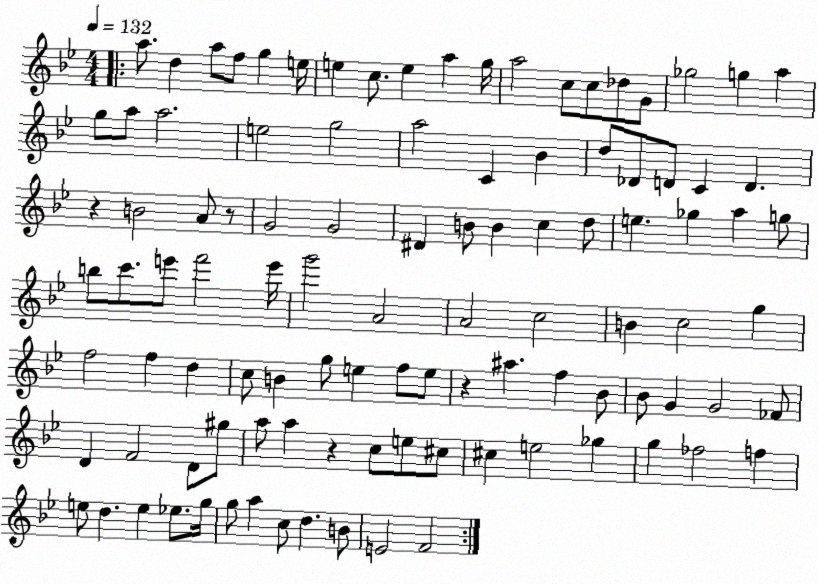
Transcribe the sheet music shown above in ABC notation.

X:1
T:
M:4/4
L:1/8
Q:1/4=132
K:Bb
|: a3/2 d2 a f g2 =e/2 | =e2 c3/2 =e2 a2 g/2 | a4 c c _d G | _g4 =g2 a2 |
g a a6 | =e4 g4 | a4 C2 B2 | d _D =D C2 =D3 |
z2 =B4 A z | G4 G4 | ^D2 =B =B2 c2 =d | =e3 _g2 a2 =g |
=b c'3/2 =e' f'4 =e'/2 | g'4 A4 | A4 c4 | =B2 c4 g2 |
f4 f2 d2 | c =B2 g =e2 f =e | z2 ^a3 f2 B | B G2 G4 _F |
D2 F4 D ^g | a a2 z2 c =e ^c | ^c2 =e4 _g2 | g2 _f4 =f2 |
=e d3 =e2 _e3/2 g/2 | g a2 c d3 =B | =E4 F4 :|